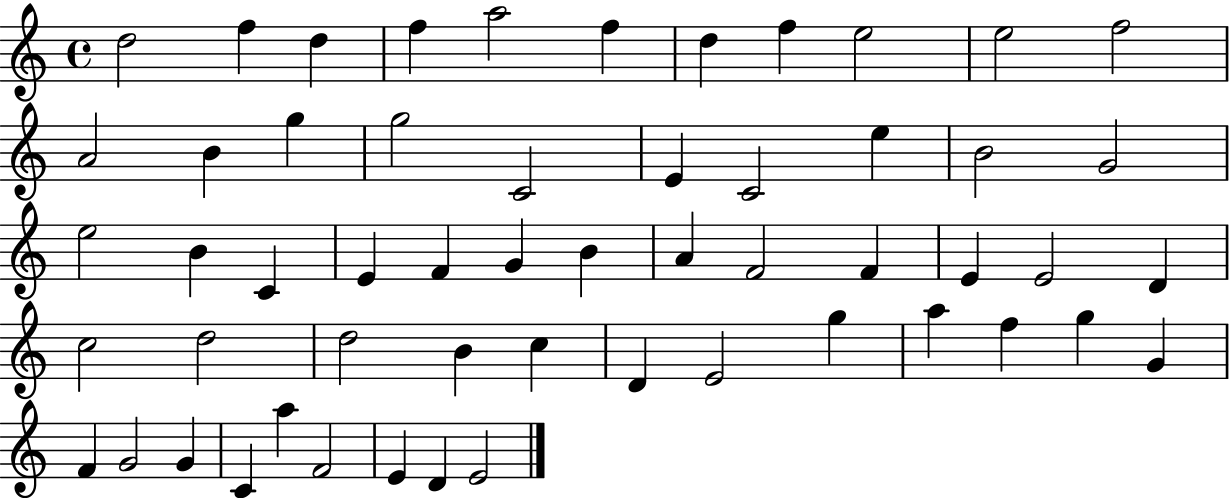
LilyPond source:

{
  \clef treble
  \time 4/4
  \defaultTimeSignature
  \key c \major
  d''2 f''4 d''4 | f''4 a''2 f''4 | d''4 f''4 e''2 | e''2 f''2 | \break a'2 b'4 g''4 | g''2 c'2 | e'4 c'2 e''4 | b'2 g'2 | \break e''2 b'4 c'4 | e'4 f'4 g'4 b'4 | a'4 f'2 f'4 | e'4 e'2 d'4 | \break c''2 d''2 | d''2 b'4 c''4 | d'4 e'2 g''4 | a''4 f''4 g''4 g'4 | \break f'4 g'2 g'4 | c'4 a''4 f'2 | e'4 d'4 e'2 | \bar "|."
}